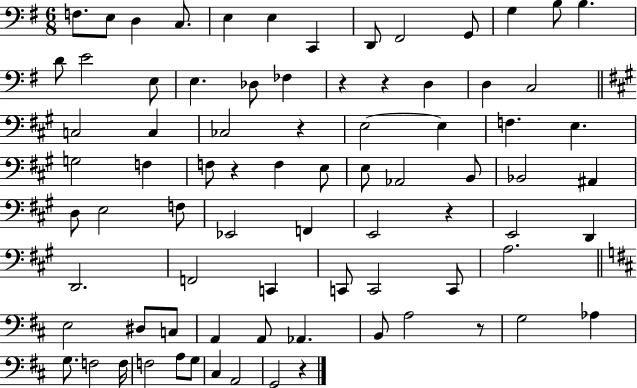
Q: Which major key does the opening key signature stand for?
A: G major